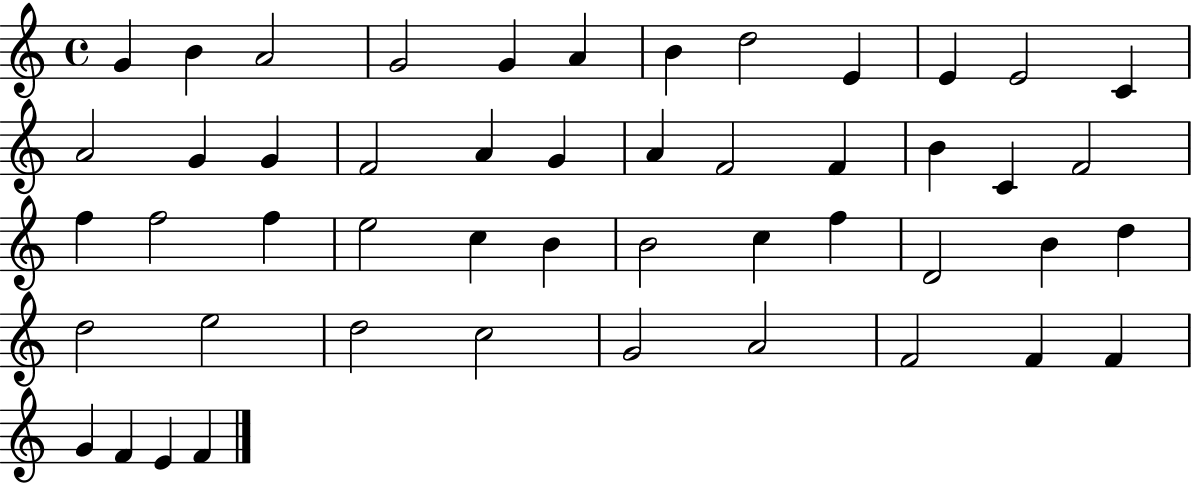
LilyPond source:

{
  \clef treble
  \time 4/4
  \defaultTimeSignature
  \key c \major
  g'4 b'4 a'2 | g'2 g'4 a'4 | b'4 d''2 e'4 | e'4 e'2 c'4 | \break a'2 g'4 g'4 | f'2 a'4 g'4 | a'4 f'2 f'4 | b'4 c'4 f'2 | \break f''4 f''2 f''4 | e''2 c''4 b'4 | b'2 c''4 f''4 | d'2 b'4 d''4 | \break d''2 e''2 | d''2 c''2 | g'2 a'2 | f'2 f'4 f'4 | \break g'4 f'4 e'4 f'4 | \bar "|."
}